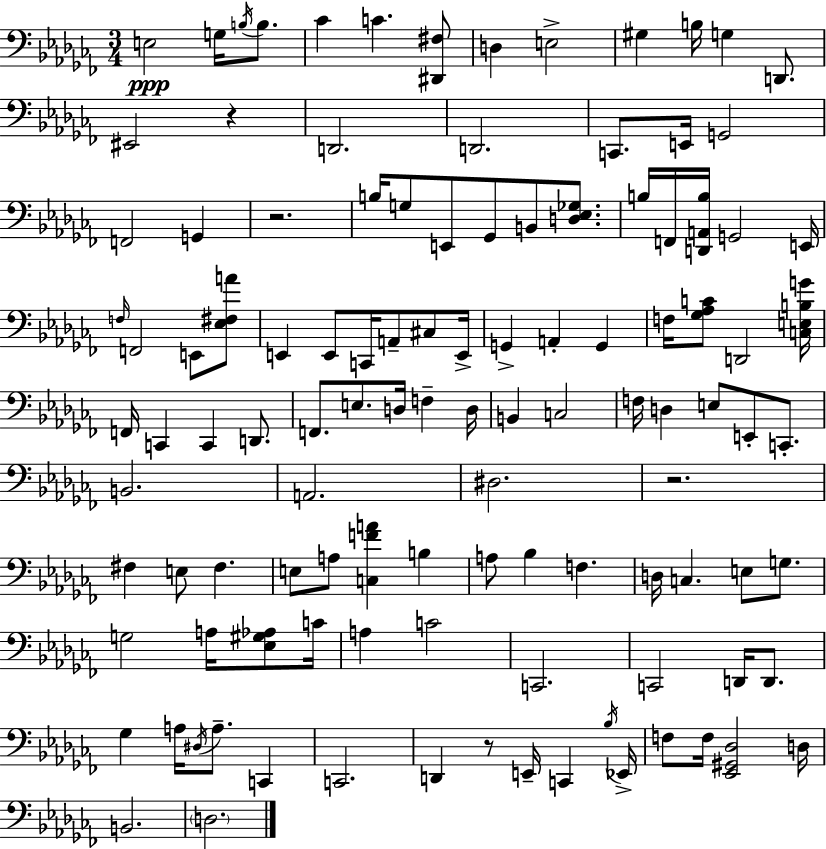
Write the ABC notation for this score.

X:1
T:
M:3/4
L:1/8
K:Abm clef=bass
!ppp!=E,4 =G,/2 {/=B,/2} =B,3/2 | C2 =C3 [^D,,^F,] | =D,2 !accent!=E,4 | ^G,2 =B,/2 =G,2 =D,,3/2 |
^E,,4 z2 | =D,,6 | =D,,6 | =C,,3/2 =E,,/2 =G,,4 |
=F,,4 =G,,2 | z6 | =B,/2 =G, =E,, _G,, =B,, [=D,_E,_G,]3/2 | =B,/2 =F,,/2 [=D,,=A,,=B,]/2 =G,,4 =E,,/2 |
{=F,/2} =F,,4 =E,, [_E,^F,=A] | =E,,2 =E,, =C,,/2 !tenuto!=A,, ^C, !accent!=E,,/2 | !accent!=G,,2 .=A,,2 =G,,2 | =F,/2 [G,A,=C] =D,,4 [=C,=E,=B,=G]/2 |
=F,,/2 =C,,2 =C,,2 =D,,3/2 | =F,,3/2 =E,3/2 =D,/2 !tenuto!=F,2 =D,/2 | =B,,2 =C,4 | =F,/2 =D,2 =E, .=E,, .=C,,3/2 |
=B,,6 | =A,,6 | ^D,6 | z6 |
^F,2 =E, ^F,3 | =E, =A, [=C,=F=A]2 =B,2 | =A, B,2 =F,3 | =D,/2 =C,3 =E, =G,3/2 |
=G,4 =A,/2 [E,^G,_A,] =C/2 | =A,2 =C4 | =C,,6 | =C,,4 =D,,/2 =D,,3/2 |
G,2 =A,/2 {/^D,/2} !tenuto!=A,3/2 =C,,2 | =C,,6 | =D,,2 z !tenuto!=E,,/2 =C,,2 {/B,/2} !accent!_E,,/2 | =F, =F,/2 [E,,^G,,D,]4 =D,/2 |
=B,,6 | =D,6 |]